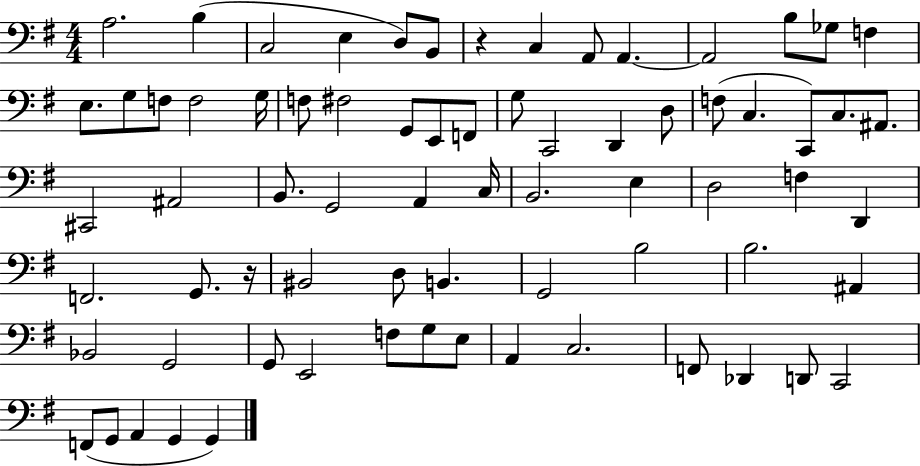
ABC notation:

X:1
T:
M:4/4
L:1/8
K:G clef=bass
A,6 (B,2 | C,4 E,2 D,) B,, | z2 C,2 A,, A,,3- | A,,4 B, _G, =F,2 |
E,3/2 G, =F, =F,4 G,/2 | =F, ^F,4 G,, E,, =F,, | G, C,,4 D,,2 D, | (=F, C,3 C,,) C,3/2 ^A,,3/2 |
^C,,4 ^A,,4 | B,,3/2 G,,4 A,,2 C,/2 | B,,6 E,2 | D,4 =F,2 D,,2 |
=F,,6 G,,3/2 z/2 | ^B,,4 D, =B,,3 | G,,4 B,4 | B,6 ^A,,2 |
_B,,4 G,,4 | G,, E,,4 =F, G, E, | A,,2 C,6 | =F,, _D,,2 =D,, C,,4 |
(=F,, G,, A,,2 G,,2 G,,2) |]